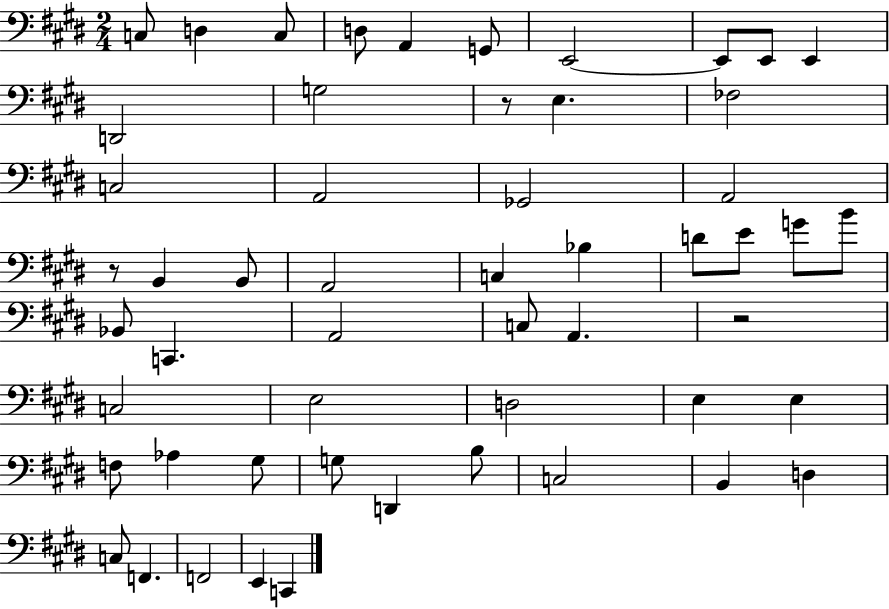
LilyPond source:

{
  \clef bass
  \numericTimeSignature
  \time 2/4
  \key e \major
  c8 d4 c8 | d8 a,4 g,8 | e,2~ | e,8 e,8 e,4 | \break d,2 | g2 | r8 e4. | fes2 | \break c2 | a,2 | ges,2 | a,2 | \break r8 b,4 b,8 | a,2 | c4 bes4 | d'8 e'8 g'8 b'8 | \break bes,8 c,4. | a,2 | c8 a,4. | r2 | \break c2 | e2 | d2 | e4 e4 | \break f8 aes4 gis8 | g8 d,4 b8 | c2 | b,4 d4 | \break c8 f,4. | f,2 | e,4 c,4 | \bar "|."
}